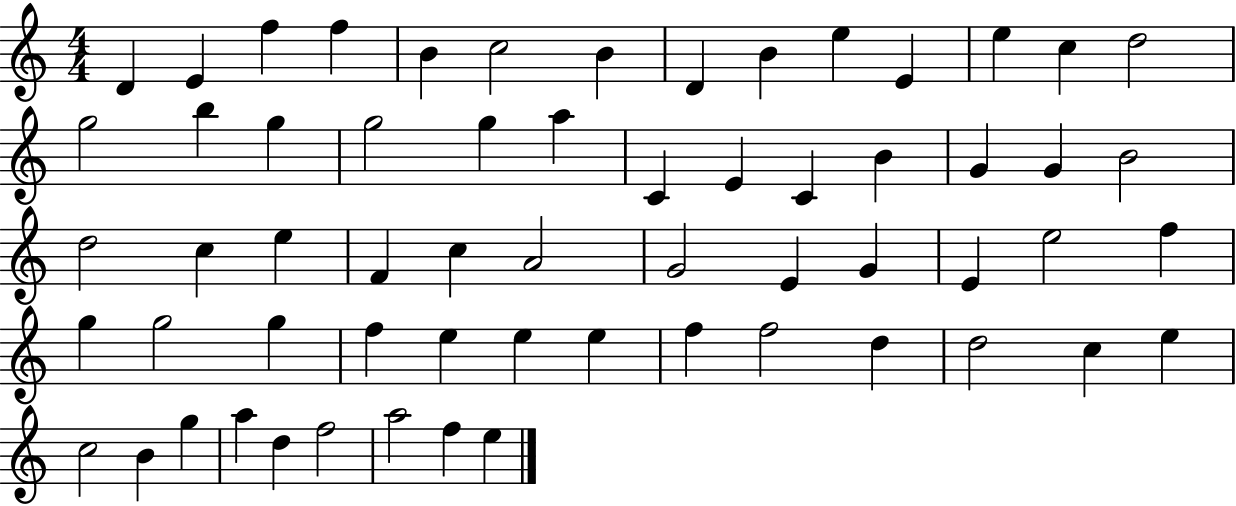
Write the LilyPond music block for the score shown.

{
  \clef treble
  \numericTimeSignature
  \time 4/4
  \key c \major
  d'4 e'4 f''4 f''4 | b'4 c''2 b'4 | d'4 b'4 e''4 e'4 | e''4 c''4 d''2 | \break g''2 b''4 g''4 | g''2 g''4 a''4 | c'4 e'4 c'4 b'4 | g'4 g'4 b'2 | \break d''2 c''4 e''4 | f'4 c''4 a'2 | g'2 e'4 g'4 | e'4 e''2 f''4 | \break g''4 g''2 g''4 | f''4 e''4 e''4 e''4 | f''4 f''2 d''4 | d''2 c''4 e''4 | \break c''2 b'4 g''4 | a''4 d''4 f''2 | a''2 f''4 e''4 | \bar "|."
}